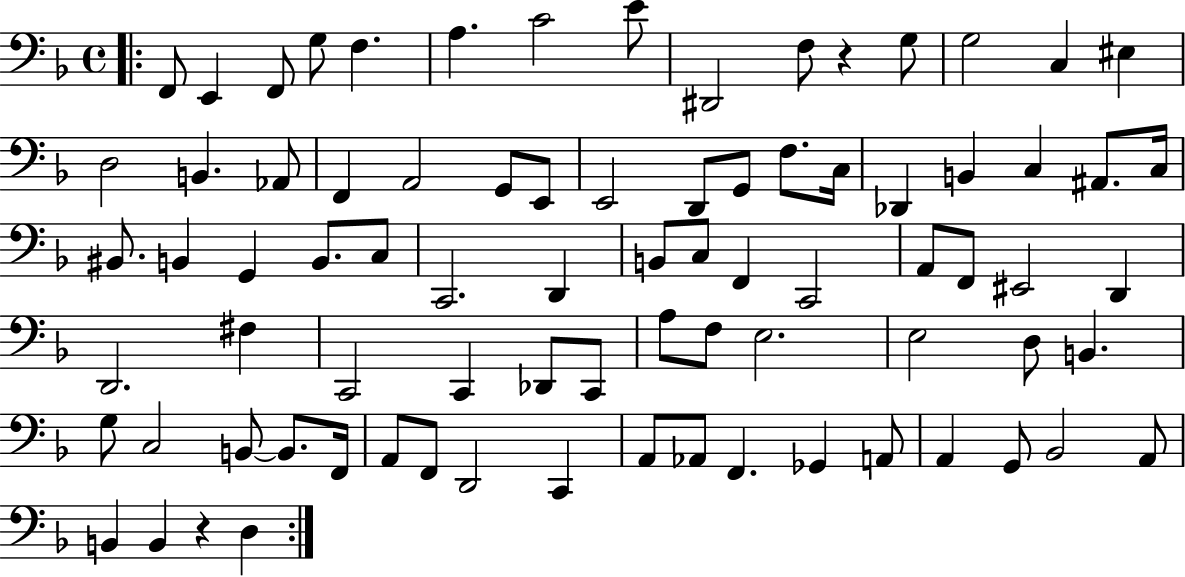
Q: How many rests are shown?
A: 2